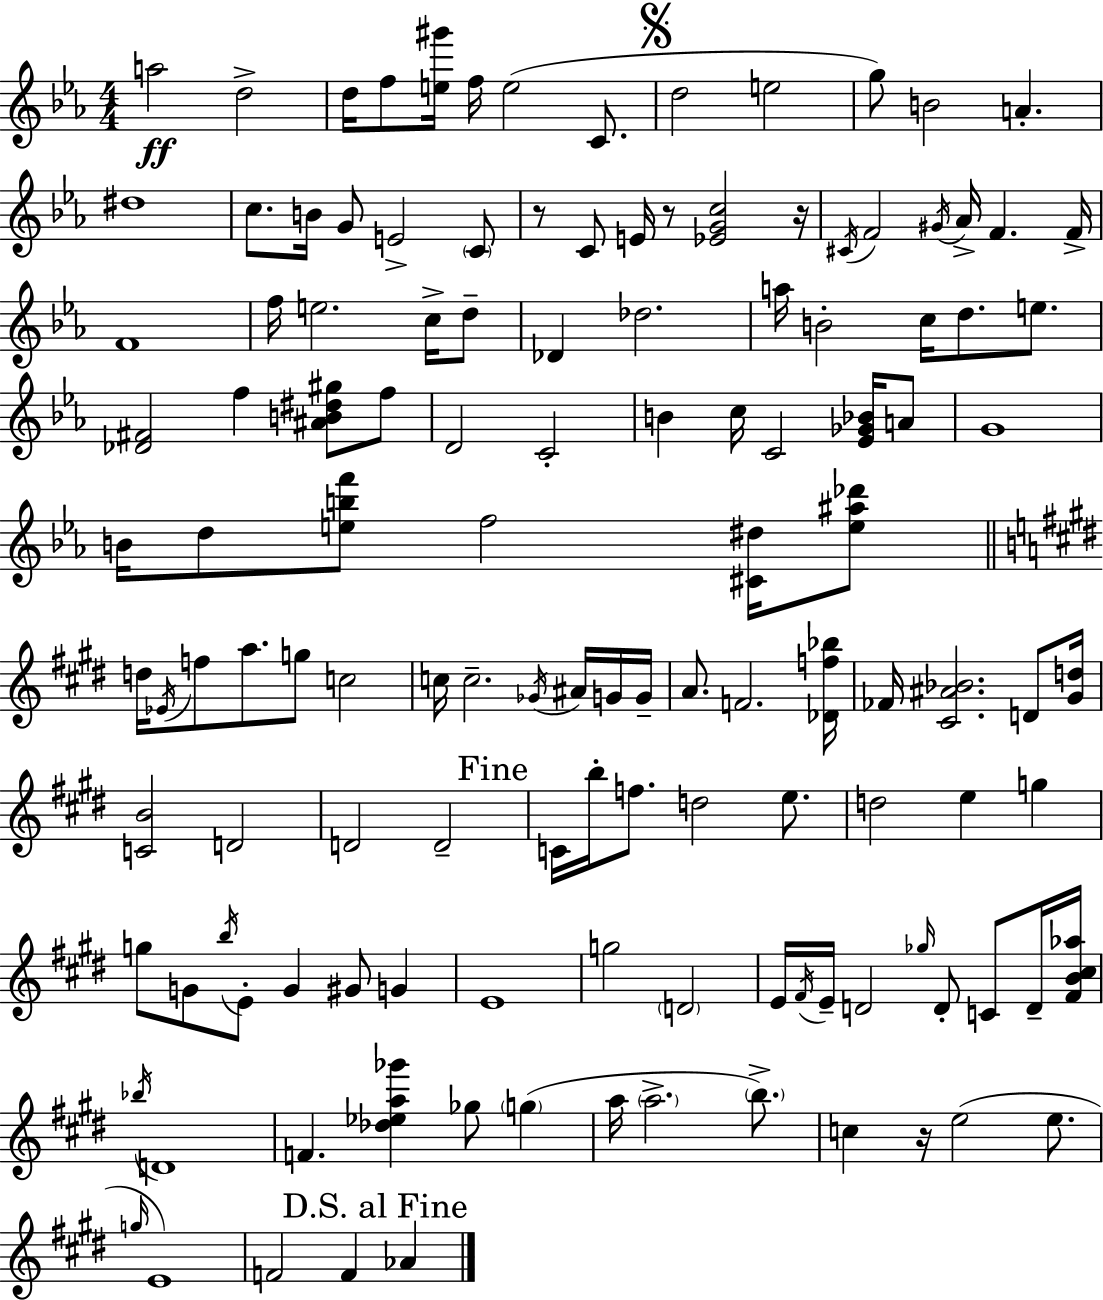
{
  \clef treble
  \numericTimeSignature
  \time 4/4
  \key c \minor
  a''2\ff d''2-> | d''16 f''8 <e'' gis'''>16 f''16 e''2( c'8. | \mark \markup { \musicglyph "scripts.segno" } d''2 e''2 | g''8) b'2 a'4.-. | \break dis''1 | c''8. b'16 g'8 e'2-> \parenthesize c'8 | r8 c'8 e'16 r8 <ees' g' c''>2 r16 | \acciaccatura { cis'16 } f'2 \acciaccatura { gis'16 } aes'16-> f'4. f'16-> | \break f'1 | f''16 e''2. c''16-> d''8-- | des'4 des''2. | a''16 b'2-. c''16 d''8. e''8. | \break <des' fis'>2 f''4 <ais' b' dis'' gis''>8 f''8 | d'2 c'2-. | b'4 c''16 c'2 <ees' ges' bes'>16 a'8 | g'1 | \break b'16 d''8 <e'' b'' f'''>8 f''2 <cis' dis''>16 <e'' ais'' des'''>8 | \bar "||" \break \key e \major d''16 \acciaccatura { ees'16 } f''8 a''8. g''8 c''2 | c''16 c''2.-- \acciaccatura { ges'16 } ais'16 g'16 g'16-- | a'8. f'2. <des' f'' bes''>16 | fes'16 <cis' ais' bes'>2. d'8 <gis' d''>16 | \break <c' b'>2 d'2 | d'2 d'2-- | \once \override Score.RehearsalMark.break-visibility = #begin-of-line-invisible \once \override Score.RehearsalMark.self-alignment-X = #RIGHT \mark "Fine" c'16 b''16-. f''8. d''2 e''8. | d''2 e''4 g''4 | \break g''8 g'8 \acciaccatura { b''16 } e'8-. g'4 gis'8 g'4 | e'1 | g''2 \parenthesize d'2 | e'16 \acciaccatura { fis'16 } e'16-- d'2 \grace { ges''16 } d'8-. c'8 d'16-- <fis' b' cis'' aes''>16 | \break \acciaccatura { bes''16 } d'1 | f'4. <des'' ees'' a'' ges'''>4 ges''8 \parenthesize g''4( | a''16 \parenthesize a''2.-> \parenthesize b''8.->) | c''4 r16 e''2( e''8. | \break \grace { g''16 } e'1) | f'2 f'4 aes'4 | \once \override Score.RehearsalMark.break-visibility = #begin-of-line-invisible \once \override Score.RehearsalMark.self-alignment-X = #RIGHT \mark "D.S. al Fine" \bar "|."
}